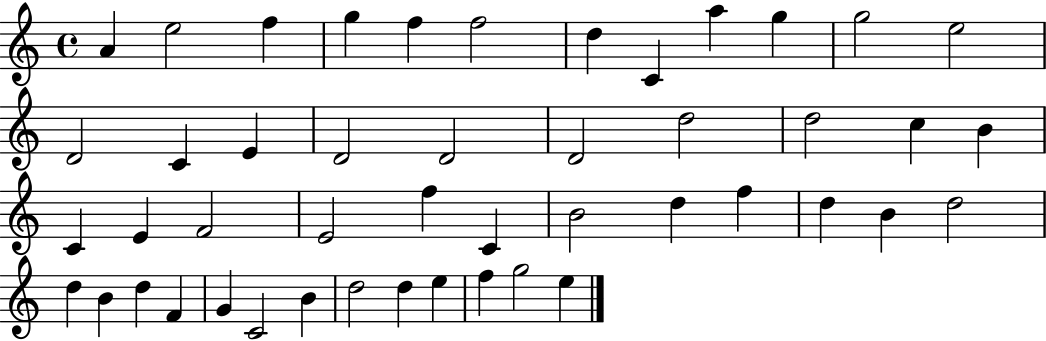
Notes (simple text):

A4/q E5/h F5/q G5/q F5/q F5/h D5/q C4/q A5/q G5/q G5/h E5/h D4/h C4/q E4/q D4/h D4/h D4/h D5/h D5/h C5/q B4/q C4/q E4/q F4/h E4/h F5/q C4/q B4/h D5/q F5/q D5/q B4/q D5/h D5/q B4/q D5/q F4/q G4/q C4/h B4/q D5/h D5/q E5/q F5/q G5/h E5/q